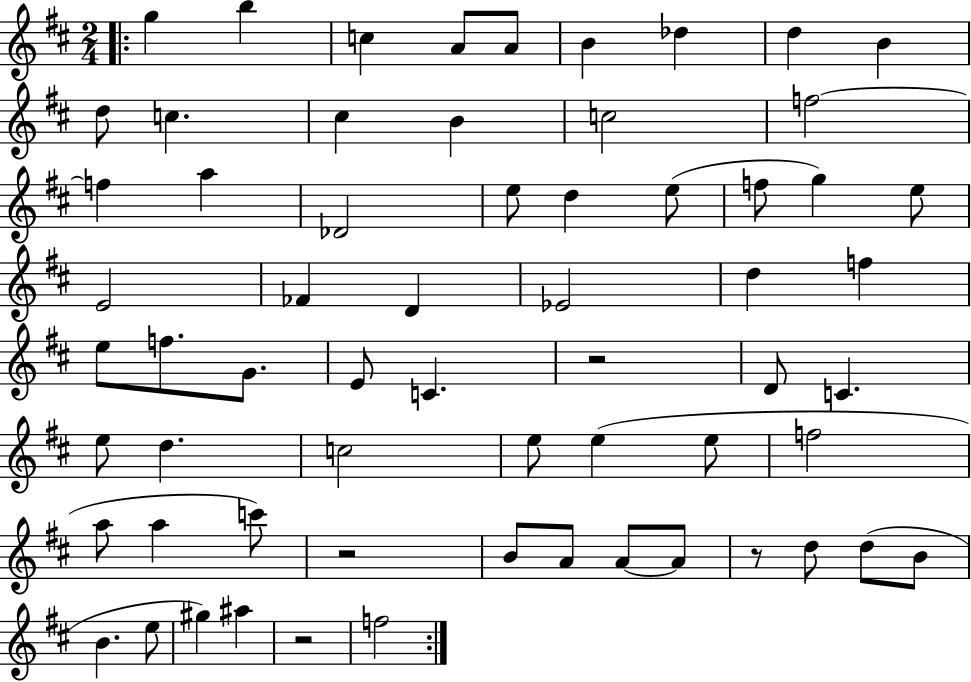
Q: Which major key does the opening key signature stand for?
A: D major